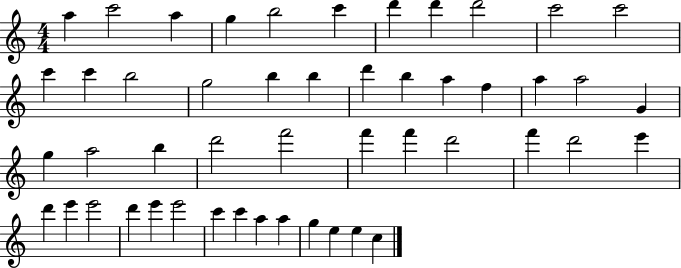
A5/q C6/h A5/q G5/q B5/h C6/q D6/q D6/q D6/h C6/h C6/h C6/q C6/q B5/h G5/h B5/q B5/q D6/q B5/q A5/q F5/q A5/q A5/h G4/q G5/q A5/h B5/q D6/h F6/h F6/q F6/q D6/h F6/q D6/h E6/q D6/q E6/q E6/h D6/q E6/q E6/h C6/q C6/q A5/q A5/q G5/q E5/q E5/q C5/q